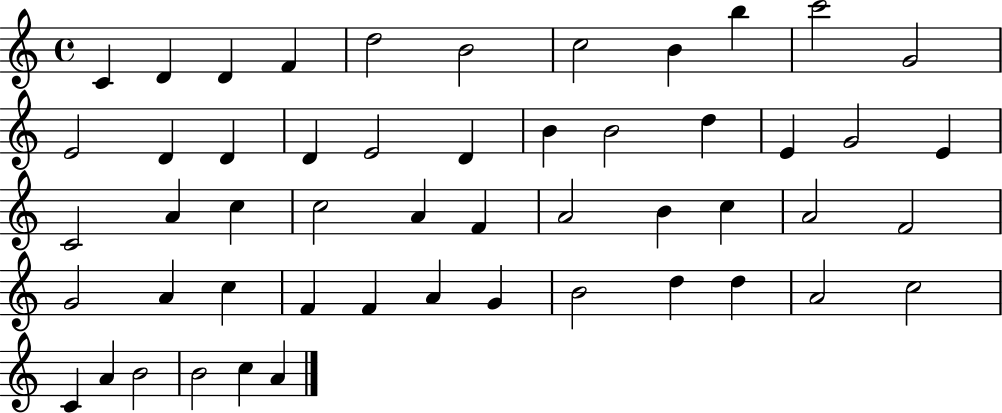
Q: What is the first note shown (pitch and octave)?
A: C4